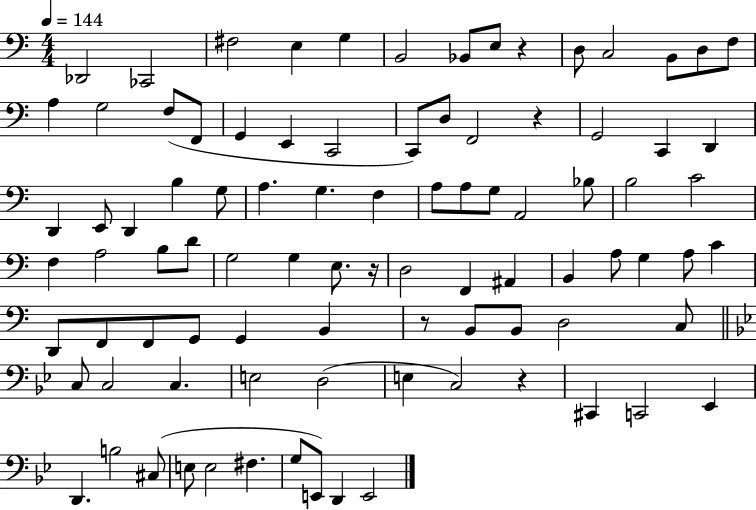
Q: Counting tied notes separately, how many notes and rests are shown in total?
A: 91